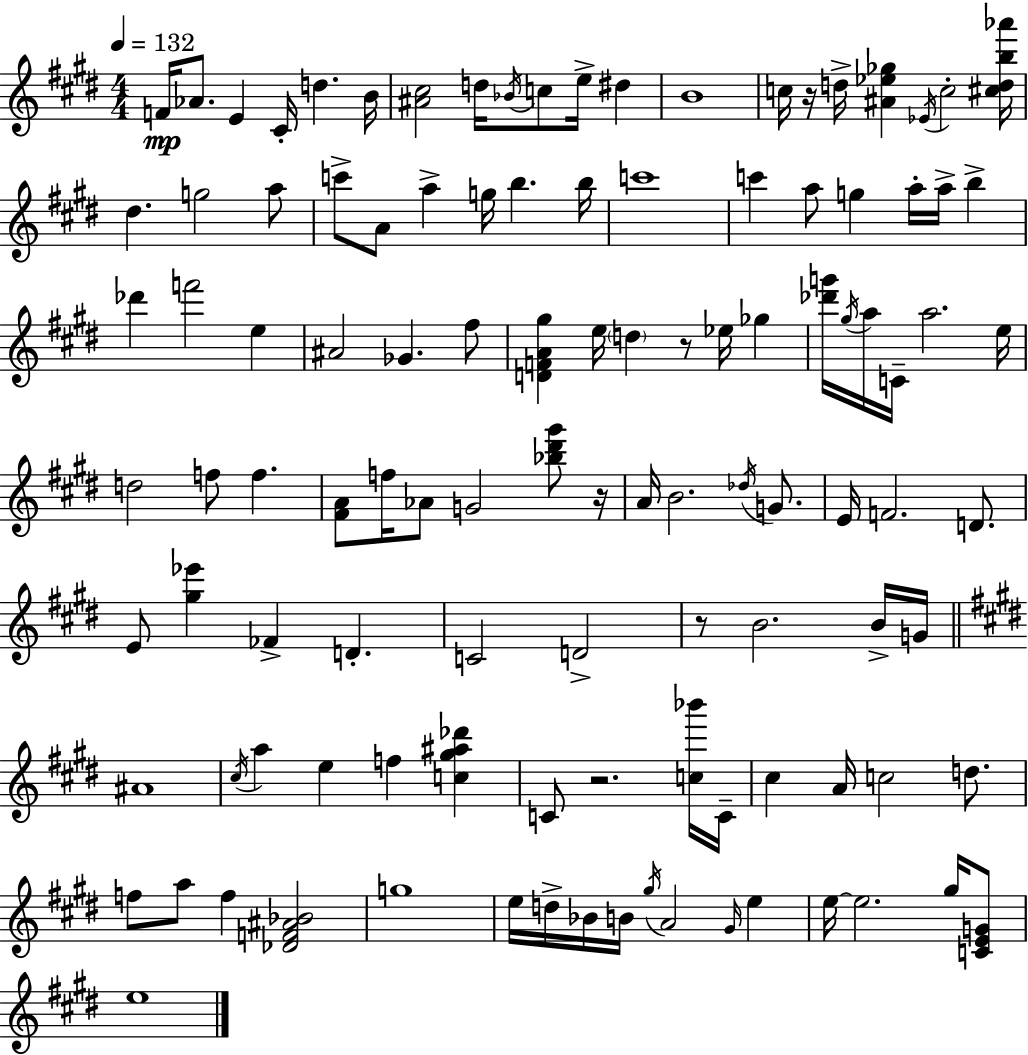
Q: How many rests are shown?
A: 5